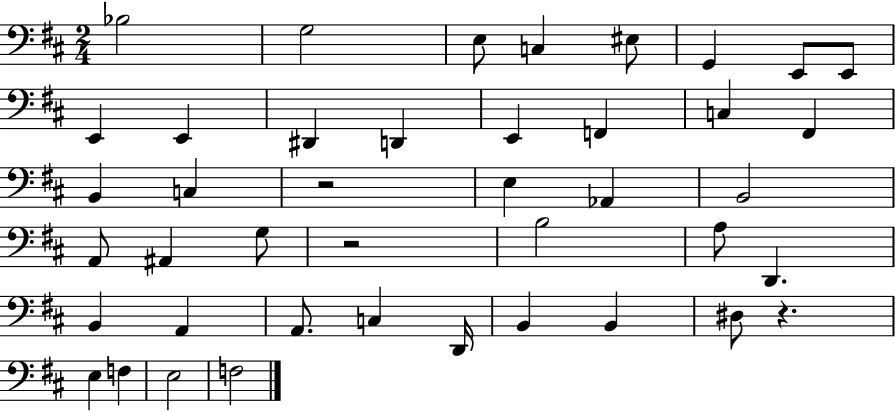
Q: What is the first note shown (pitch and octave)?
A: Bb3